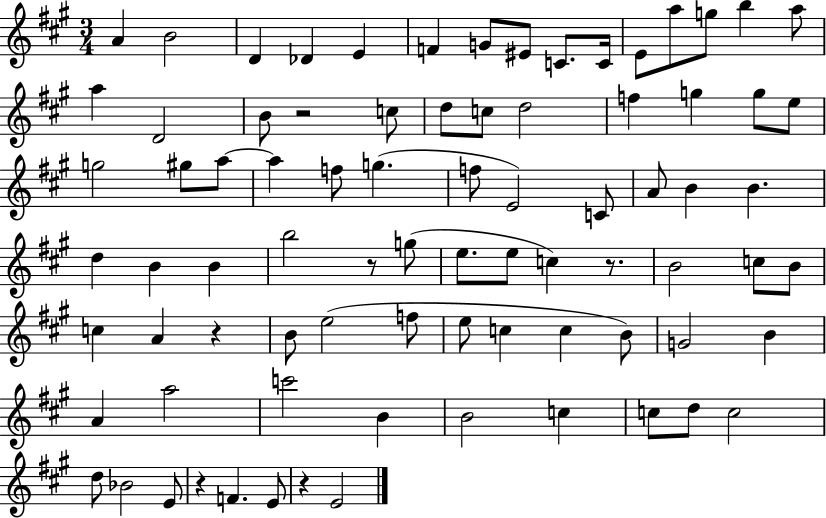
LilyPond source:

{
  \clef treble
  \numericTimeSignature
  \time 3/4
  \key a \major
  a'4 b'2 | d'4 des'4 e'4 | f'4 g'8 eis'8 c'8. c'16 | e'8 a''8 g''8 b''4 a''8 | \break a''4 d'2 | b'8 r2 c''8 | d''8 c''8 d''2 | f''4 g''4 g''8 e''8 | \break g''2 gis''8 a''8~ | a''4 f''8 g''4.( | f''8 e'2) c'8 | a'8 b'4 b'4. | \break d''4 b'4 b'4 | b''2 r8 g''8( | e''8. e''8 c''4) r8. | b'2 c''8 b'8 | \break c''4 a'4 r4 | b'8 e''2( f''8 | e''8 c''4 c''4 b'8) | g'2 b'4 | \break a'4 a''2 | c'''2 b'4 | b'2 c''4 | c''8 d''8 c''2 | \break d''8 bes'2 e'8 | r4 f'4. e'8 | r4 e'2 | \bar "|."
}